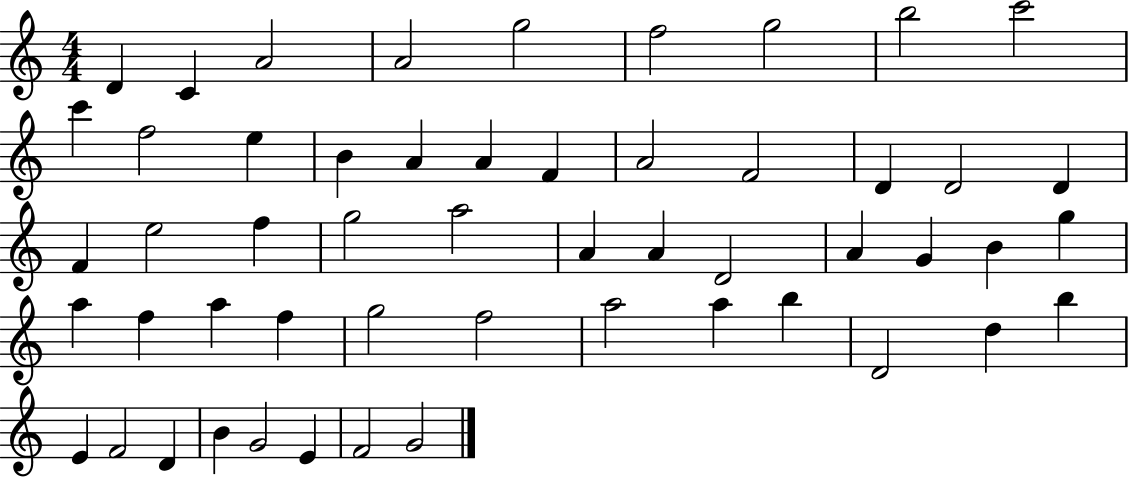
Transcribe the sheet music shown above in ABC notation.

X:1
T:
M:4/4
L:1/8
K:C
D2 C2 A4 | A4 g4 | f4 g4 | b4 c'4 |
c'2 f4 e2 | B2 A2 A2 F2 | A4 F4 | D2 D4 D2 |
F2 e4 f2 | g4 a4 | A2 A2 D4 | A2 G2 B2 g2 |
a2 f2 a2 f2 | g4 f4 | a4 a2 b2 | D4 d2 b2 |
E2 F4 D2 | B2 G4 E2 | F4 G4 |]